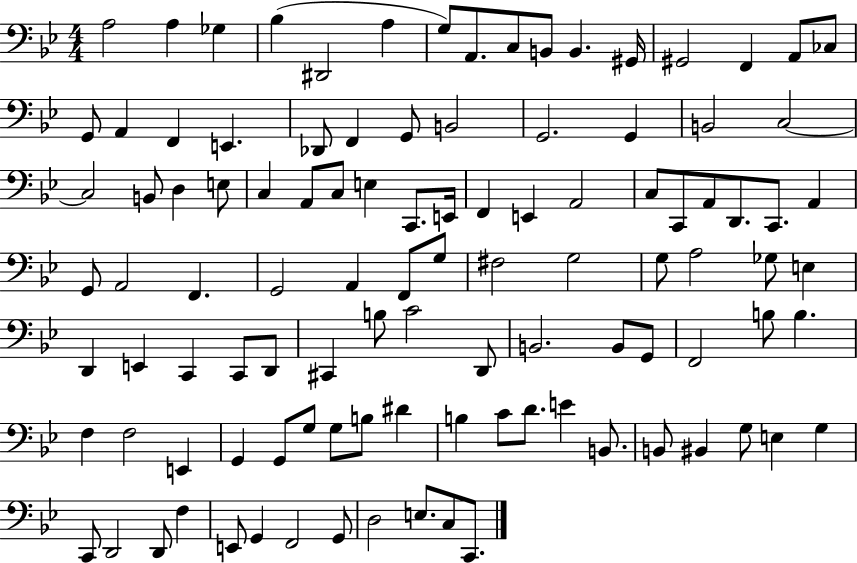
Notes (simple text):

A3/h A3/q Gb3/q Bb3/q D#2/h A3/q G3/e A2/e. C3/e B2/e B2/q. G#2/s G#2/h F2/q A2/e Cb3/e G2/e A2/q F2/q E2/q. Db2/e F2/q G2/e B2/h G2/h. G2/q B2/h C3/h C3/h B2/e D3/q E3/e C3/q A2/e C3/e E3/q C2/e. E2/s F2/q E2/q A2/h C3/e C2/e A2/e D2/e. C2/e. A2/q G2/e A2/h F2/q. G2/h A2/q F2/e G3/e F#3/h G3/h G3/e A3/h Gb3/e E3/q D2/q E2/q C2/q C2/e D2/e C#2/q B3/e C4/h D2/e B2/h. B2/e G2/e F2/h B3/e B3/q. F3/q F3/h E2/q G2/q G2/e G3/e G3/e B3/e D#4/q B3/q C4/e D4/e. E4/q B2/e. B2/e B#2/q G3/e E3/q G3/q C2/e D2/h D2/e F3/q E2/e G2/q F2/h G2/e D3/h E3/e. C3/e C2/e.